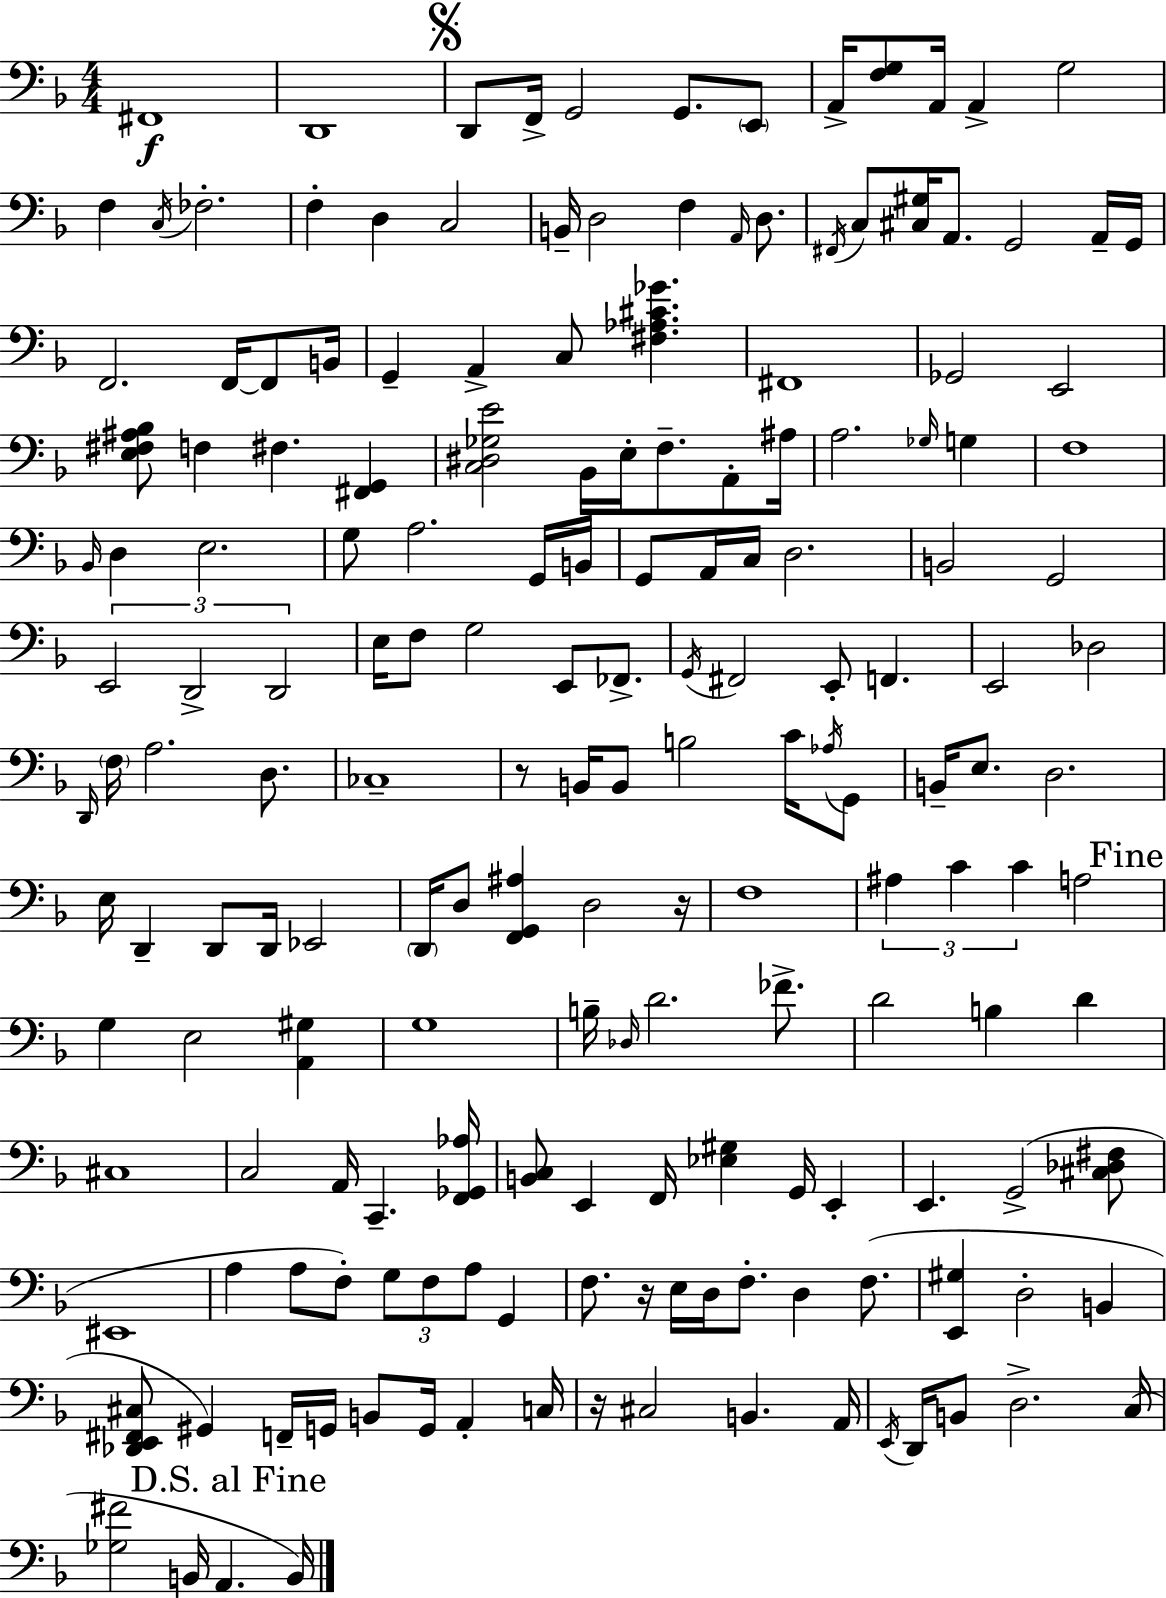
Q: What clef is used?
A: bass